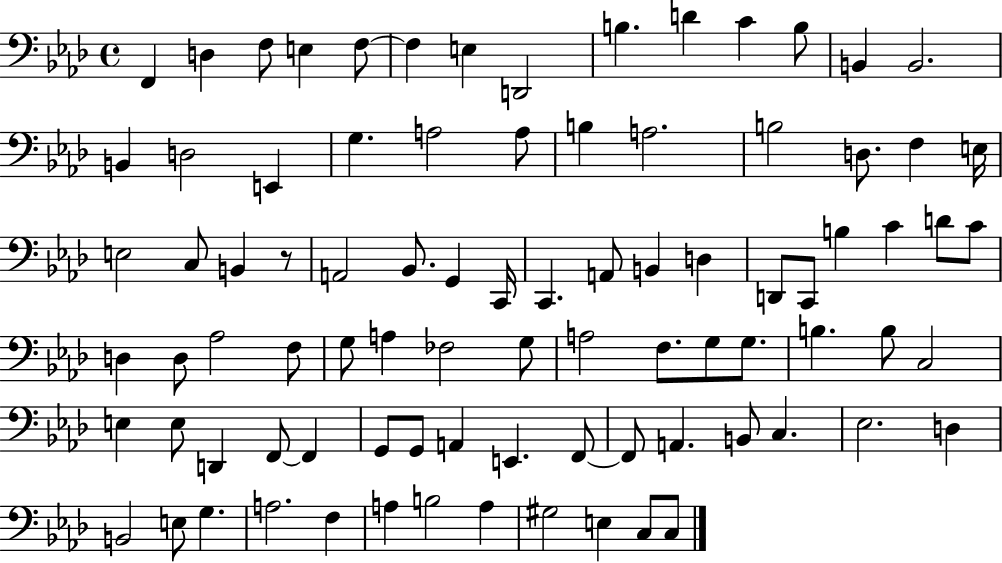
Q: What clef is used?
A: bass